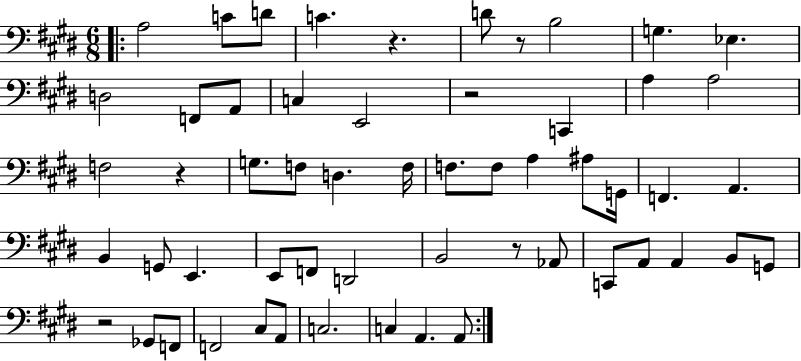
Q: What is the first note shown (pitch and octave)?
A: A3